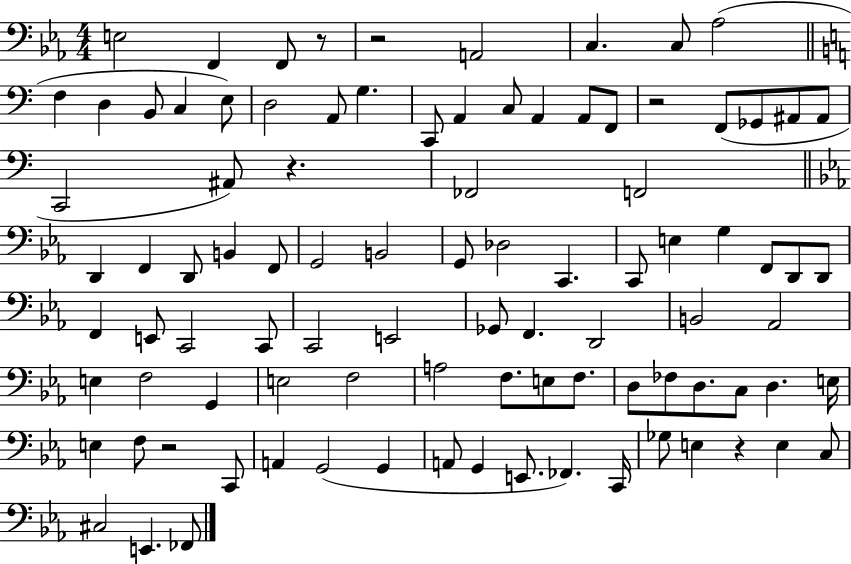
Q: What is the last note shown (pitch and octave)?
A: Fb2